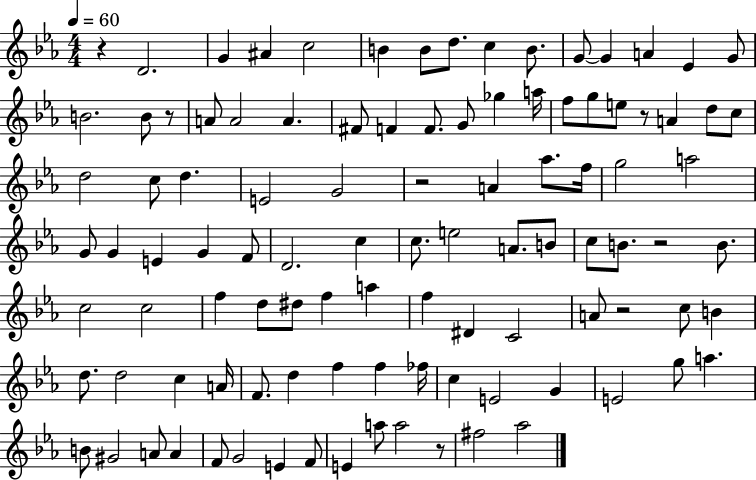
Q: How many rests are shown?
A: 7